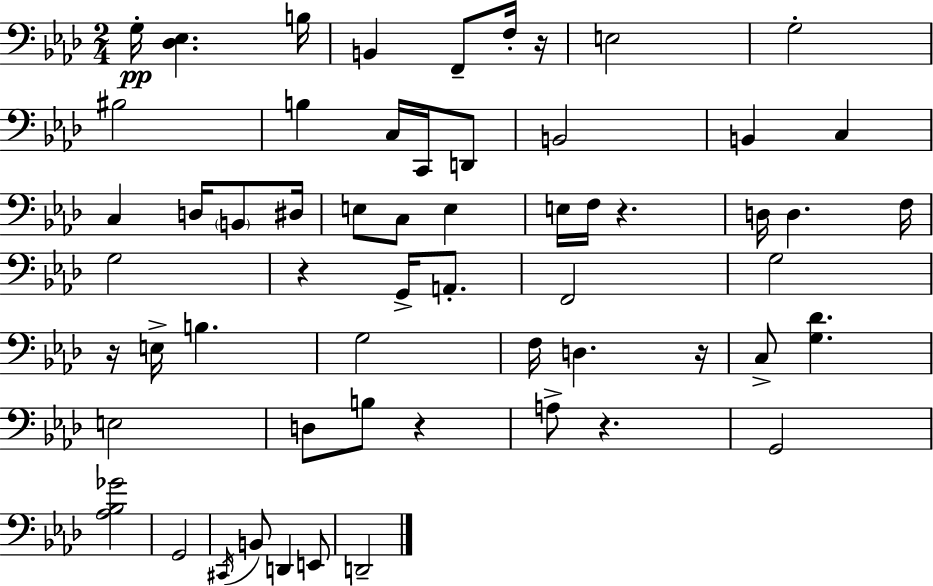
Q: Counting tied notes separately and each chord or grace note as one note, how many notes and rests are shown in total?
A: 59